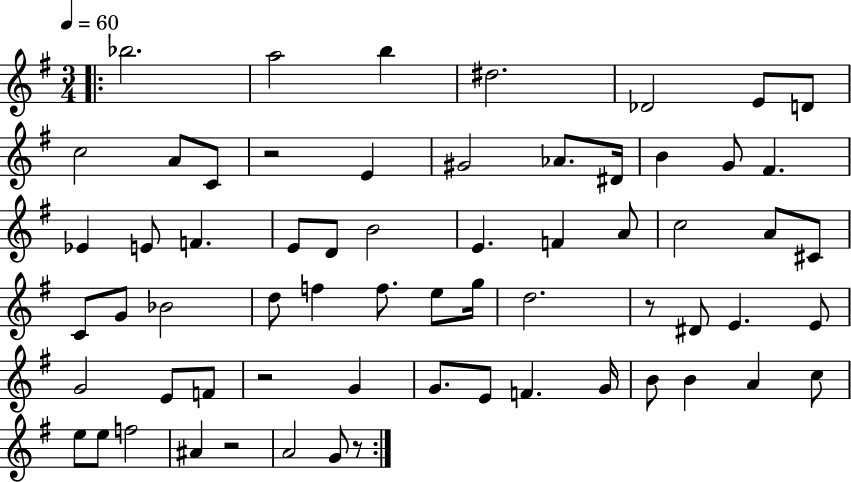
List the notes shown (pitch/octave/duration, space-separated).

Bb5/h. A5/h B5/q D#5/h. Db4/h E4/e D4/e C5/h A4/e C4/e R/h E4/q G#4/h Ab4/e. D#4/s B4/q G4/e F#4/q. Eb4/q E4/e F4/q. E4/e D4/e B4/h E4/q. F4/q A4/e C5/h A4/e C#4/e C4/e G4/e Bb4/h D5/e F5/q F5/e. E5/e G5/s D5/h. R/e D#4/e E4/q. E4/e G4/h E4/e F4/e R/h G4/q G4/e. E4/e F4/q. G4/s B4/e B4/q A4/q C5/e E5/e E5/e F5/h A#4/q R/h A4/h G4/e R/e